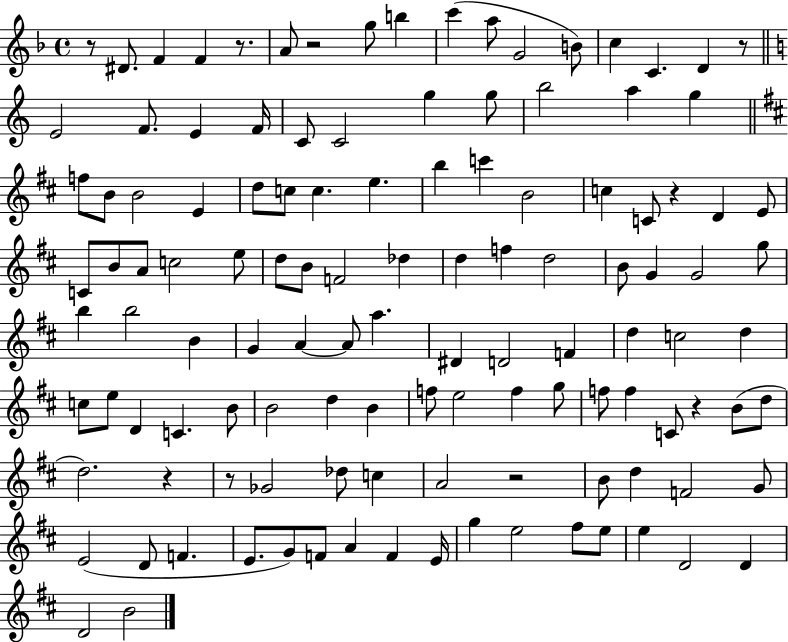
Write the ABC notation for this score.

X:1
T:
M:C
L:1/8
K:F
z ^D3/2 F2 F2 z3/2 | A z4 g =b2 | (c'2 a G4 =B) | c2 C3 D2 z ||
K:C
E4 F3/2 E2 F/2 | C C4 g2 g | b4 a2 g2 ||
K:D
=f B B4 E2 | d =c =c3 e3 | b2 =c'2 B4 | =c2 =C z2 D2 E |
=C B A =c4 e | d B =F4 _d2 | d2 =f2 d4 | B G2 G4 g |
b2 b4 B2 | G2 A2- A a3 | ^D2 =D4 =F2 | d2 =c4 d2 |
=c e D2 =C3 B | B4 d2 B2 | =f e4 =f2 g | =f =f2 =C z2 (B d |
d6) z2 | z _G4 _d =c2 | A4 z4 | B d2 =F4 G |
(E4 D =F3 | E3/2 G) =F A2 =F2 E/2 | g2 e4 f e | e2 D4 D2 |
D4 B4 |]